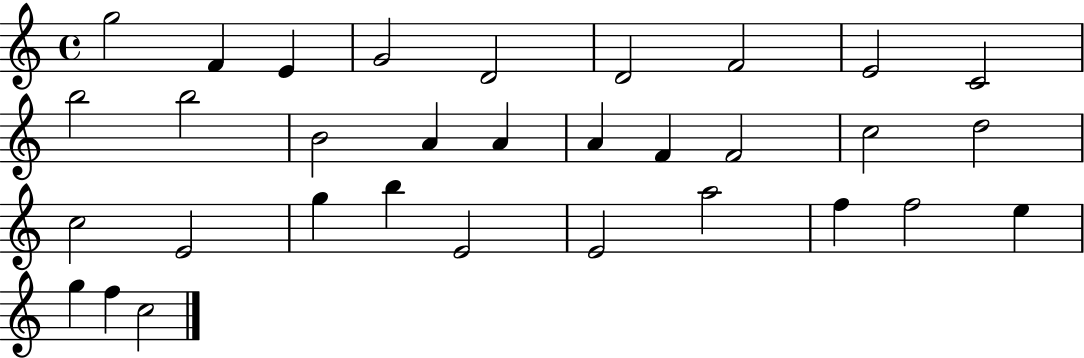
{
  \clef treble
  \time 4/4
  \defaultTimeSignature
  \key c \major
  g''2 f'4 e'4 | g'2 d'2 | d'2 f'2 | e'2 c'2 | \break b''2 b''2 | b'2 a'4 a'4 | a'4 f'4 f'2 | c''2 d''2 | \break c''2 e'2 | g''4 b''4 e'2 | e'2 a''2 | f''4 f''2 e''4 | \break g''4 f''4 c''2 | \bar "|."
}